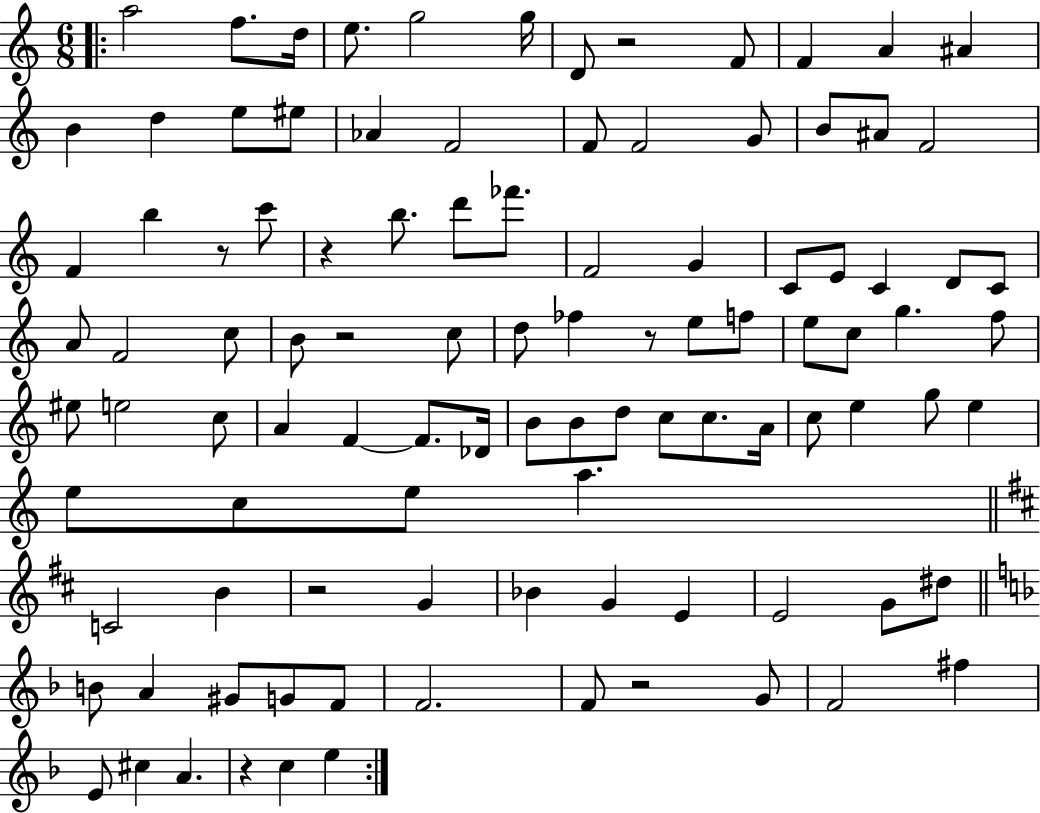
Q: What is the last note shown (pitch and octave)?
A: E5